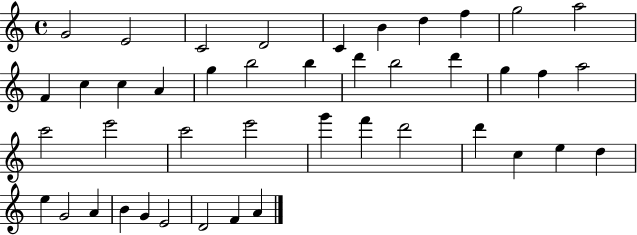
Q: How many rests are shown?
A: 0